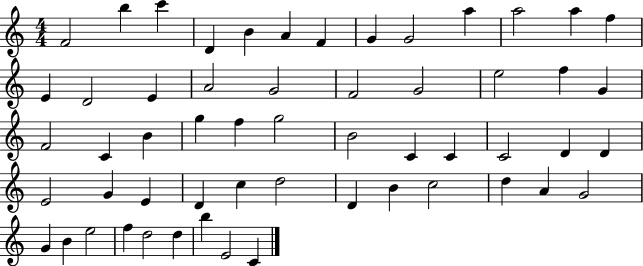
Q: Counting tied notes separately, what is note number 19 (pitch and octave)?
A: F4